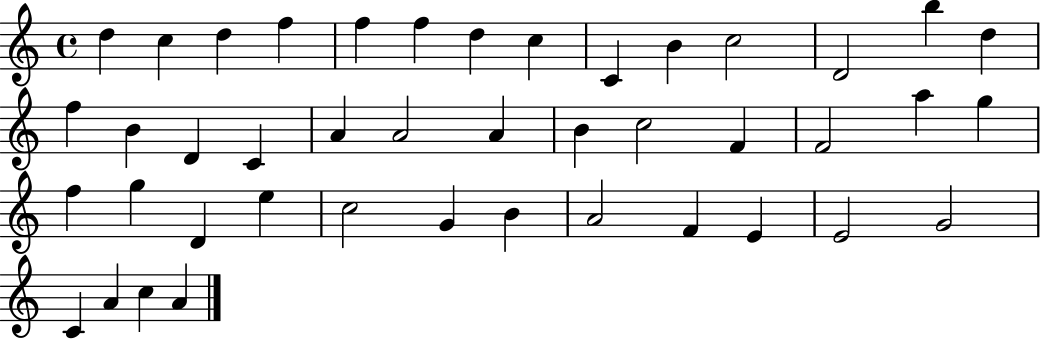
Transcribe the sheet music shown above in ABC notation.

X:1
T:
M:C
L:1/8
K:C
d2 c2 d2 f2 | f2 f2 d2 c2 | C2 B2 c4 | D4 b2 d2 |
f2 B2 D2 C2 | A2 A4 A2 | B2 c4 F2 | F4 a2 g2 |
f2 g2 D2 e2 | c4 G2 B2 | A4 F2 E2 | E4 G4 |
C2 A2 c2 A2 |]